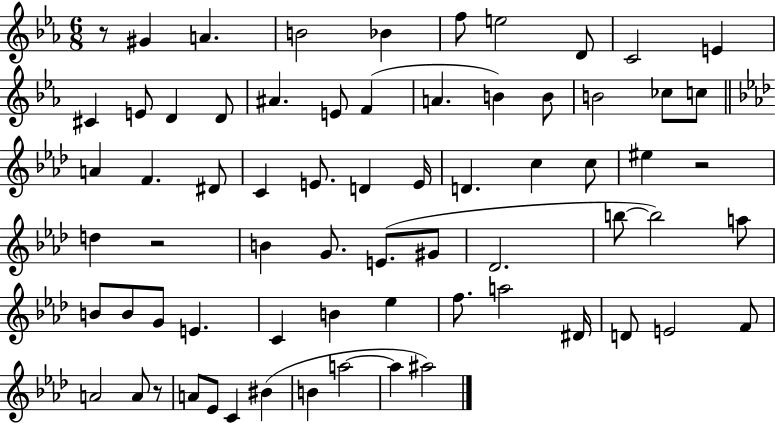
{
  \clef treble
  \numericTimeSignature
  \time 6/8
  \key ees \major
  r8 gis'4 a'4. | b'2 bes'4 | f''8 e''2 d'8 | c'2 e'4 | \break cis'4 e'8 d'4 d'8 | ais'4. e'8 f'4( | a'4. b'4) b'8 | b'2 ces''8 c''8 | \break \bar "||" \break \key aes \major a'4 f'4. dis'8 | c'4 e'8. d'4 e'16 | d'4. c''4 c''8 | eis''4 r2 | \break d''4 r2 | b'4 g'8. e'8.( gis'8 | des'2. | b''8~ b''2) a''8 | \break b'8 b'8 g'8 e'4. | c'4 b'4 ees''4 | f''8. a''2 dis'16 | d'8 e'2 f'8 | \break a'2 a'8 r8 | a'8 ees'8 c'4 bis'4( | b'4 a''2~ | a''4 ais''2) | \break \bar "|."
}